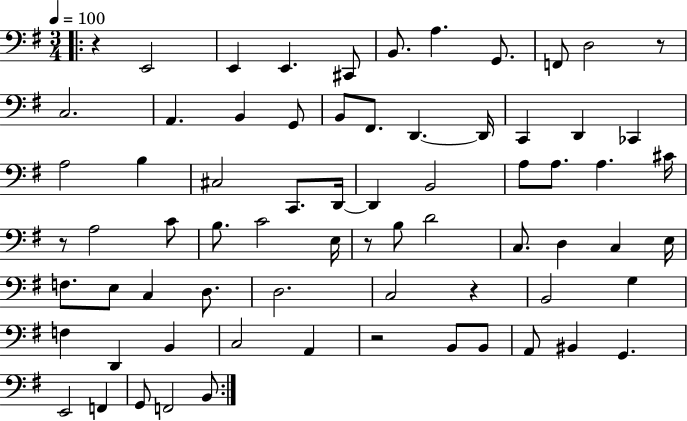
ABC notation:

X:1
T:
M:3/4
L:1/8
Q:1/4=100
K:G clef=bass
|: z2 E,,4 | E,,2 E,,3 ^C,, | B,,3/2 A,3 G,,3/2 | =F,, D,4 z |
C,6 | A,,3 B,,2 G,, | B,, F,,3/2 D,,3- D,,/2 | C,,2 D,,2 _C,,2 |
A,4 B,2 | ^C,4 =C,,3/2 D,,/2- | D,,2 B,,4 | A, A,3/2 A,3 ^C/2 |
z A,4 C | B,3/2 C4 E,/2 | z B, D4 | C,3/2 D,2 C,2 E,/2 |
=F,3/2 E, C,2 D,3/2 | D,6 | C,4 z2 | B,,4 G,2 |
=F,2 D,,2 B,,2 | C,4 A,,2 | z4 B,, B,, | A,, ^B,,2 G,,3 |
E,,4 =F,,2 | G,, =F,,4 B,, :|